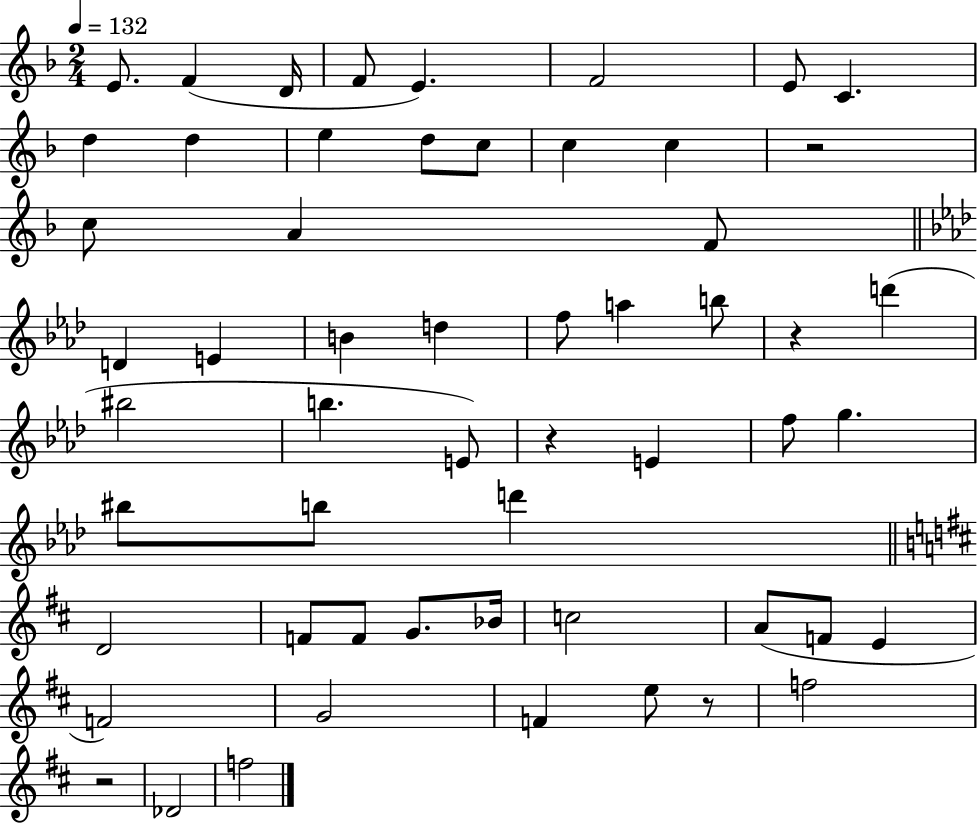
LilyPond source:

{
  \clef treble
  \numericTimeSignature
  \time 2/4
  \key f \major
  \tempo 4 = 132
  e'8. f'4( d'16 | f'8 e'4.) | f'2 | e'8 c'4. | \break d''4 d''4 | e''4 d''8 c''8 | c''4 c''4 | r2 | \break c''8 a'4 f'8 | \bar "||" \break \key aes \major d'4 e'4 | b'4 d''4 | f''8 a''4 b''8 | r4 d'''4( | \break bis''2 | b''4. e'8) | r4 e'4 | f''8 g''4. | \break bis''8 b''8 d'''4 | \bar "||" \break \key d \major d'2 | f'8 f'8 g'8. bes'16 | c''2 | a'8( f'8 e'4 | \break f'2) | g'2 | f'4 e''8 r8 | f''2 | \break r2 | des'2 | f''2 | \bar "|."
}